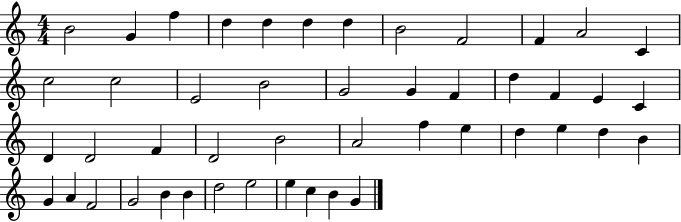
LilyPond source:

{
  \clef treble
  \numericTimeSignature
  \time 4/4
  \key c \major
  b'2 g'4 f''4 | d''4 d''4 d''4 d''4 | b'2 f'2 | f'4 a'2 c'4 | \break c''2 c''2 | e'2 b'2 | g'2 g'4 f'4 | d''4 f'4 e'4 c'4 | \break d'4 d'2 f'4 | d'2 b'2 | a'2 f''4 e''4 | d''4 e''4 d''4 b'4 | \break g'4 a'4 f'2 | g'2 b'4 b'4 | d''2 e''2 | e''4 c''4 b'4 g'4 | \break \bar "|."
}